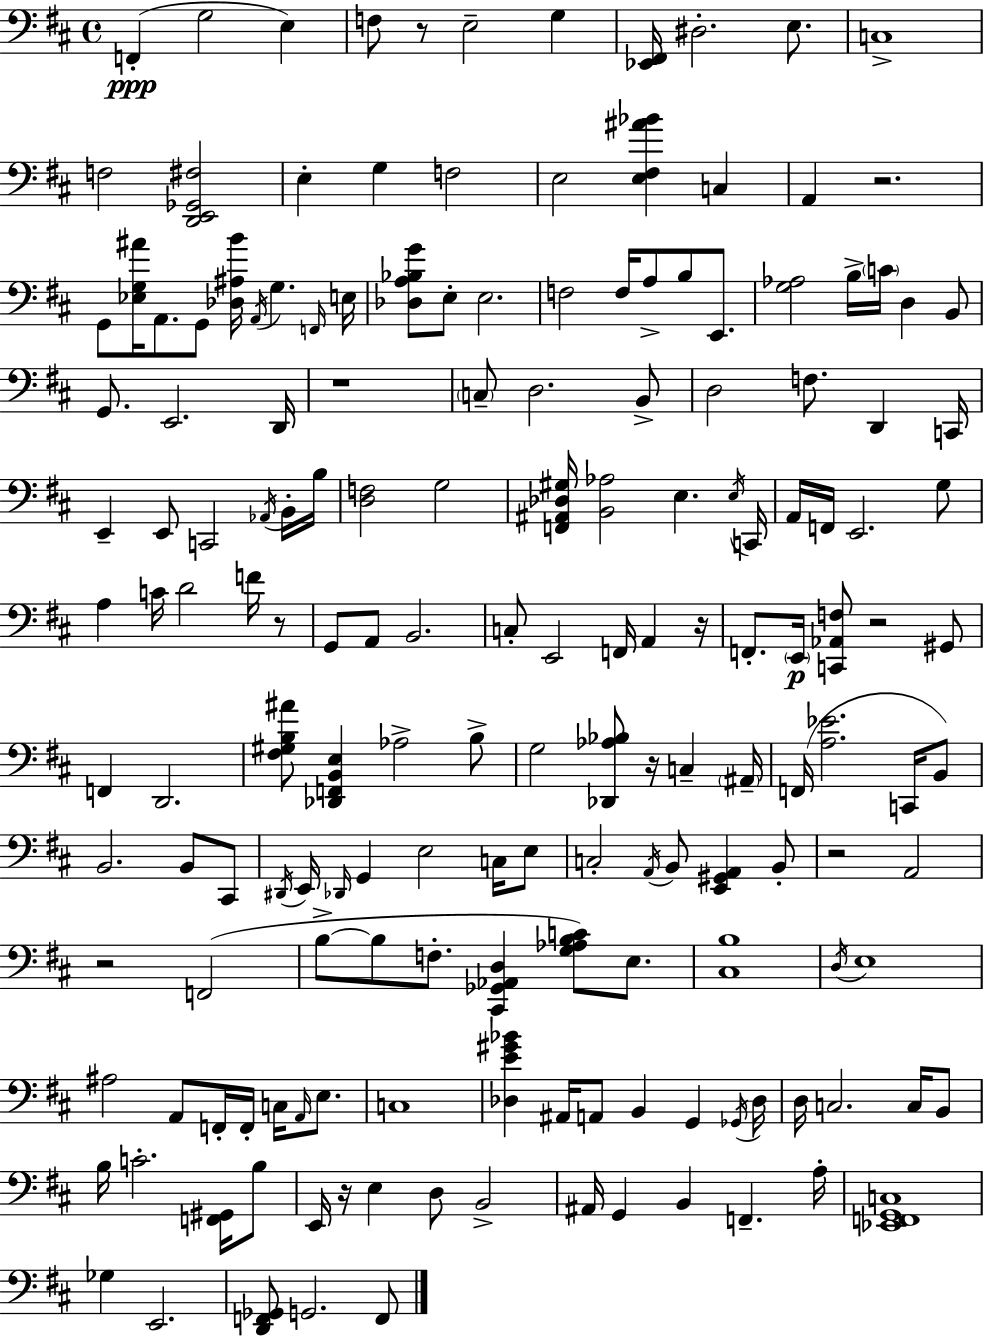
{
  \clef bass
  \time 4/4
  \defaultTimeSignature
  \key d \major
  f,4-.(\ppp g2 e4) | f8 r8 e2-- g4 | <ees, fis,>16 dis2.-. e8. | c1-> | \break f2 <d, e, ges, fis>2 | e4-. g4 f2 | e2 <e fis ais' bes'>4 c4 | a,4 r2. | \break g,8 <ees g ais'>16 a,8. g,8 <des ais b'>16 \acciaccatura { a,16 } g4. \grace { f,16 } e16 | <des a bes g'>8 e8-. e2. | f2 f16 a8-> b8 e,8. | <g aes>2 b16-> \parenthesize c'16 d4 b,8 | \break g,8. e,2. d,16 | r1 | \parenthesize c8-- d2. b,8-> | d2 f8. d,4 c,16 | \break e,4-- e,8 c,2 \acciaccatura { aes,16 } b,16-. b16 | <d f>2 g2 | <f, ais, des gis>16 <b, aes>2 e4. \acciaccatura { e16 } c,16 | a,16 f,16 e,2. g8 | \break a4 c'16 d'2 f'16 r8 | g,8 a,8 b,2. | c8-. e,2 f,16 a,4 r16 | f,8.-. \parenthesize e,16\p <c, aes, f>8 r2 gis,8 | \break f,4 d,2. | <fis gis b ais'>8 <des, f, b, e>4 aes2-> b8-> | g2 <des, aes bes>8 r16 c4-- \parenthesize ais,16-- | f,16( <a ees'>2. c,16 b,8) | \break b,2. b,8 cis,8 | \acciaccatura { dis,16 } e,16 \grace { des,16 } g,4 e2 c16 e8 | c2-. \acciaccatura { a,16 } b,8 <e, gis, a,>4 b,8-. | r2 a,2 | \break r2 f,2( | b8->~ b8 f8.-. <cis, ges, aes, d>4 <g aes b c'>8) e8. | <cis b>1 | \acciaccatura { d16 } e1 | \break ais2 a,8 f,16-. f,16-. c16 \grace { a,16 } e8. | c1 | <des e' gis' bes'>4 ais,16 a,8 b,4 g,4 \acciaccatura { ges,16 } des16 | d16 c2. c16 b,8 | \break b16 c'2.-. <f, gis,>16 b8 | e,16 r16 e4 d8 b,2-> | ais,16 g,4 b,4 f,4.-- a16-. | <ees, f, g, c>1 | \break ges4 e,2. | <d, f, ges,>8 g,2. f,8 | \bar "|."
}